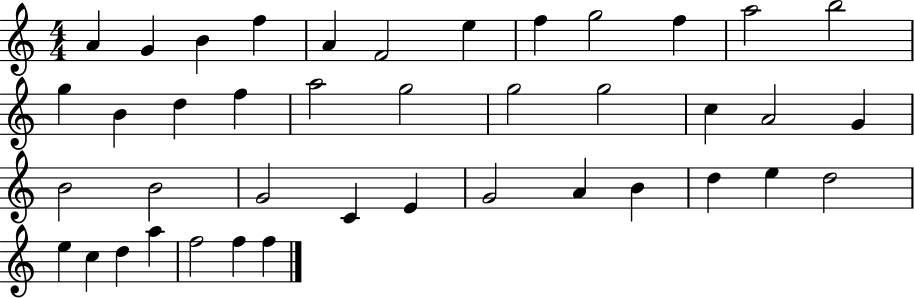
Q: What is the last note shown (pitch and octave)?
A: F5